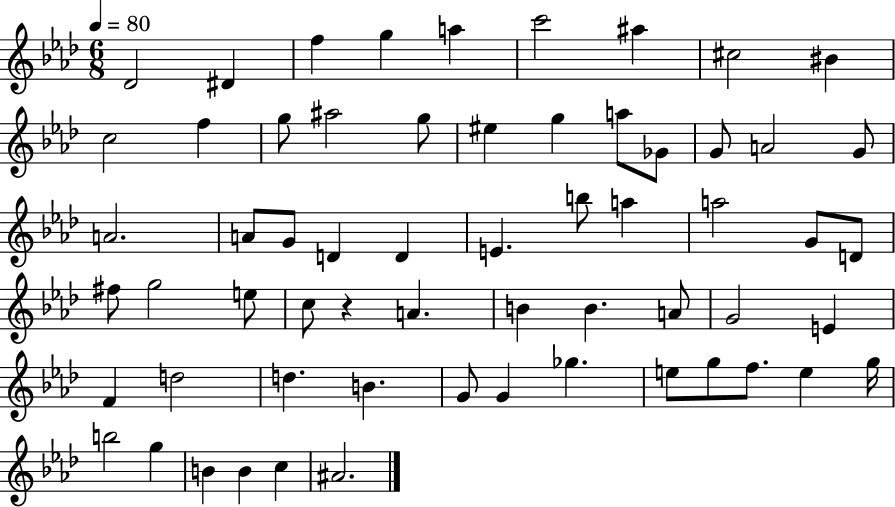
Db4/h D#4/q F5/q G5/q A5/q C6/h A#5/q C#5/h B#4/q C5/h F5/q G5/e A#5/h G5/e E#5/q G5/q A5/e Gb4/e G4/e A4/h G4/e A4/h. A4/e G4/e D4/q D4/q E4/q. B5/e A5/q A5/h G4/e D4/e F#5/e G5/h E5/e C5/e R/q A4/q. B4/q B4/q. A4/e G4/h E4/q F4/q D5/h D5/q. B4/q. G4/e G4/q Gb5/q. E5/e G5/e F5/e. E5/q G5/s B5/h G5/q B4/q B4/q C5/q A#4/h.